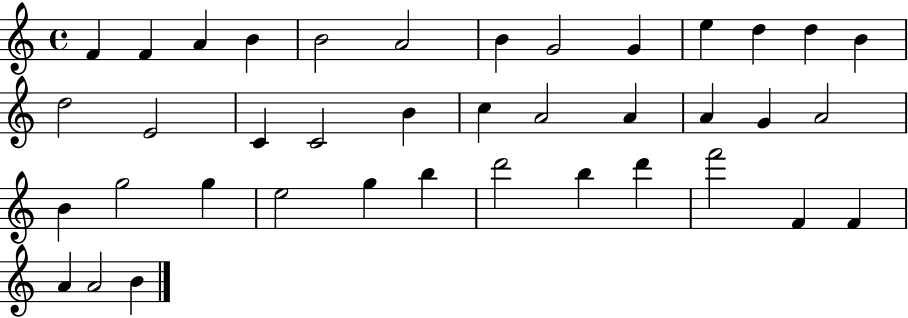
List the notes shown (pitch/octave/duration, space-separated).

F4/q F4/q A4/q B4/q B4/h A4/h B4/q G4/h G4/q E5/q D5/q D5/q B4/q D5/h E4/h C4/q C4/h B4/q C5/q A4/h A4/q A4/q G4/q A4/h B4/q G5/h G5/q E5/h G5/q B5/q D6/h B5/q D6/q F6/h F4/q F4/q A4/q A4/h B4/q